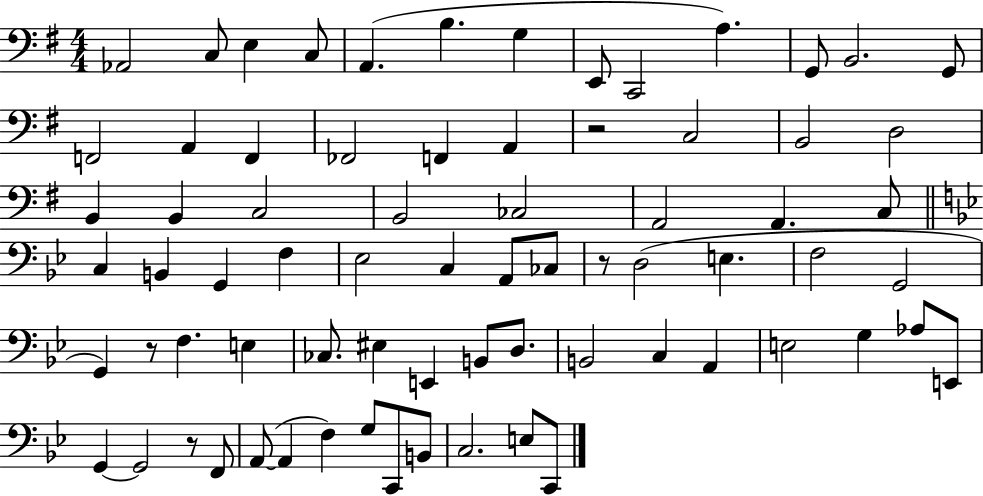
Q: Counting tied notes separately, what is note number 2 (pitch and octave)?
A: C3